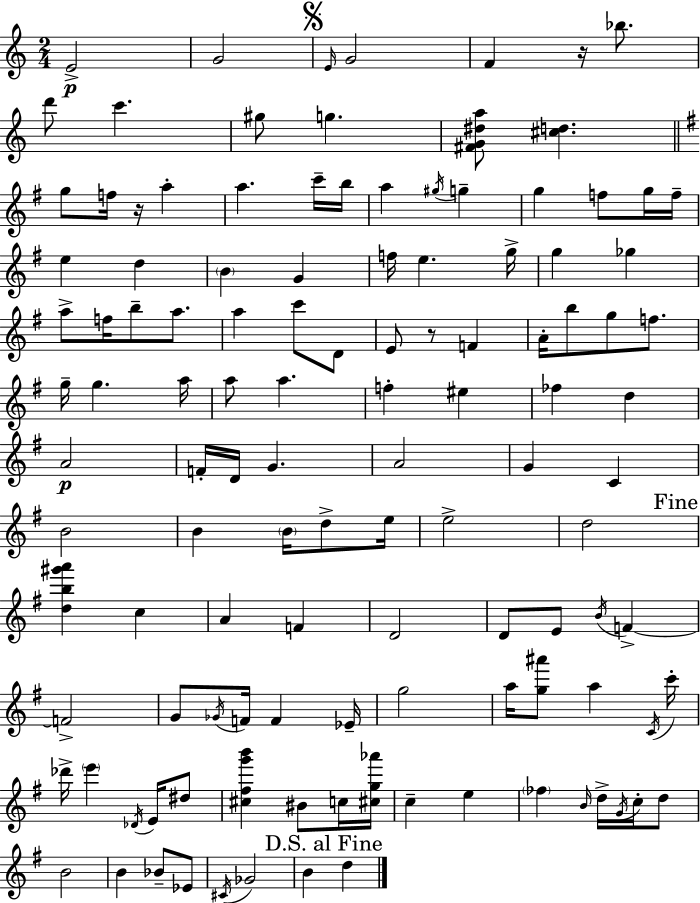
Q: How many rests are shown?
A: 3